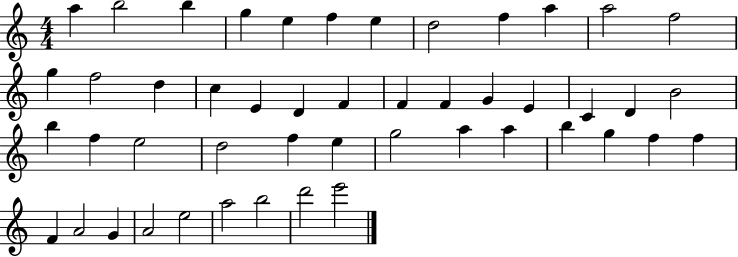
A5/q B5/h B5/q G5/q E5/q F5/q E5/q D5/h F5/q A5/q A5/h F5/h G5/q F5/h D5/q C5/q E4/q D4/q F4/q F4/q F4/q G4/q E4/q C4/q D4/q B4/h B5/q F5/q E5/h D5/h F5/q E5/q G5/h A5/q A5/q B5/q G5/q F5/q F5/q F4/q A4/h G4/q A4/h E5/h A5/h B5/h D6/h E6/h